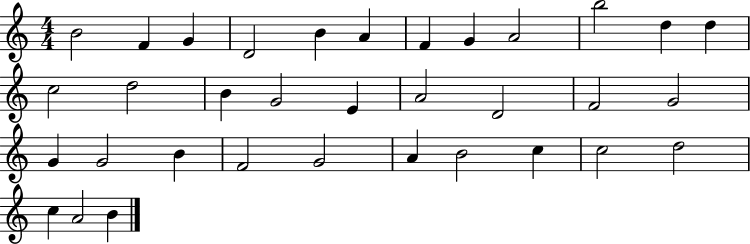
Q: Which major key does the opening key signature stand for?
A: C major